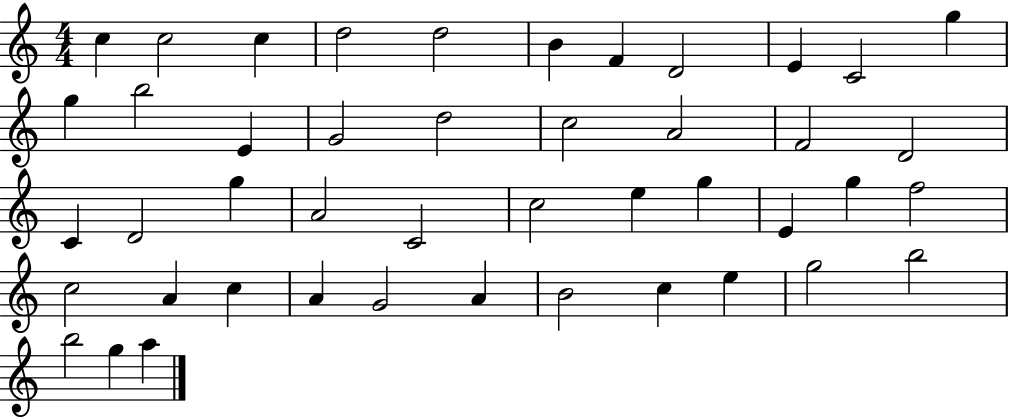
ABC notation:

X:1
T:
M:4/4
L:1/8
K:C
c2 c4 c2 | d4 d4 | B2 F2 D4 | E2 C4 g2 |
g2 b4 E2 | G4 d4 | c4 A4 | F4 D4 |
C2 D4 g2 | A4 C4 | c4 e2 g2 | E2 g2 f4 |
c4 A2 c2 | A2 G4 A2 | B4 c2 e2 | g4 b4 |
b4 g2 a2 |]